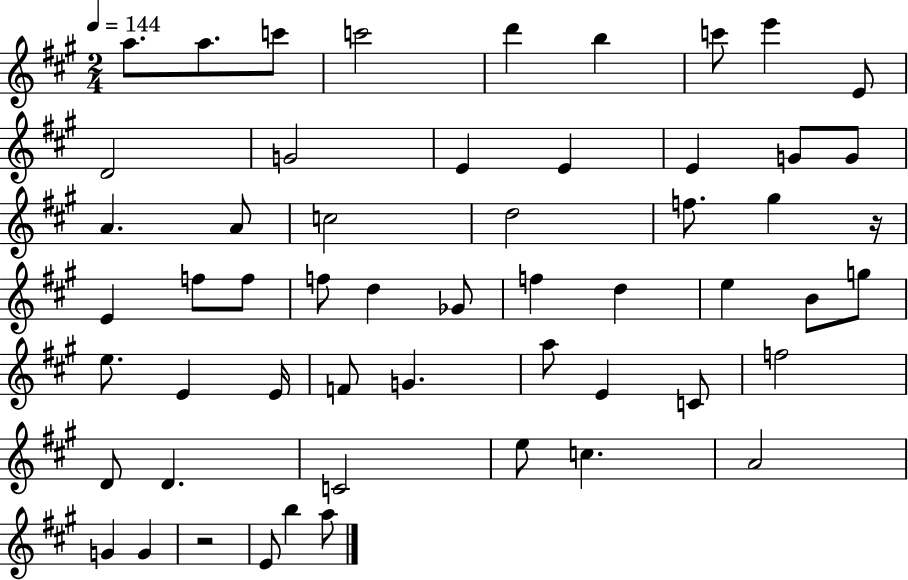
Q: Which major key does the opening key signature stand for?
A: A major